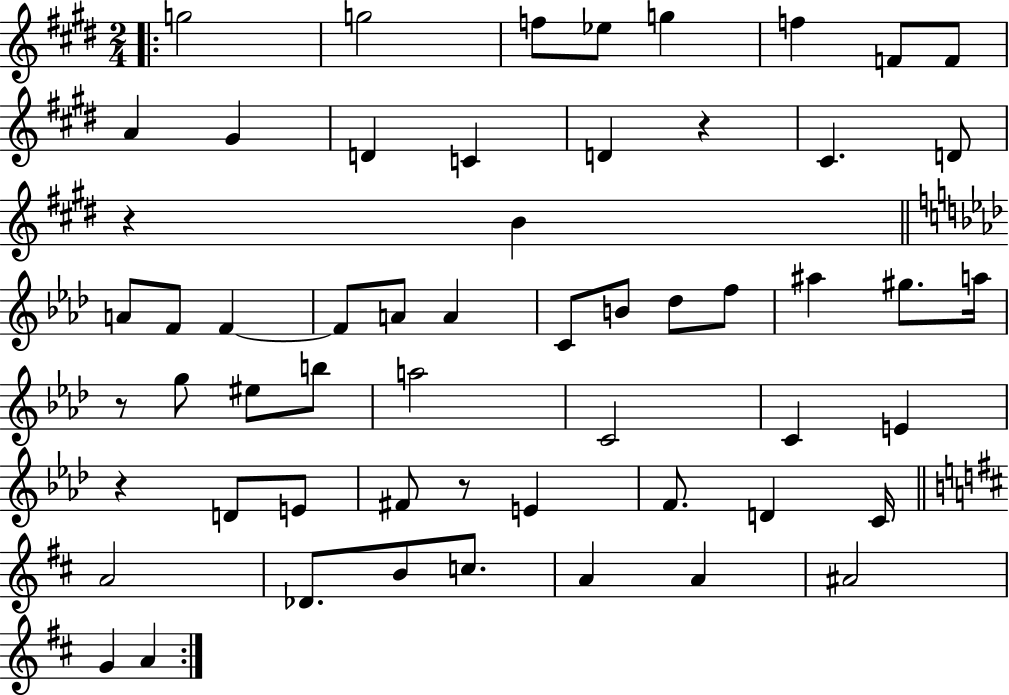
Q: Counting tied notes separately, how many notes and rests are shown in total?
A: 57